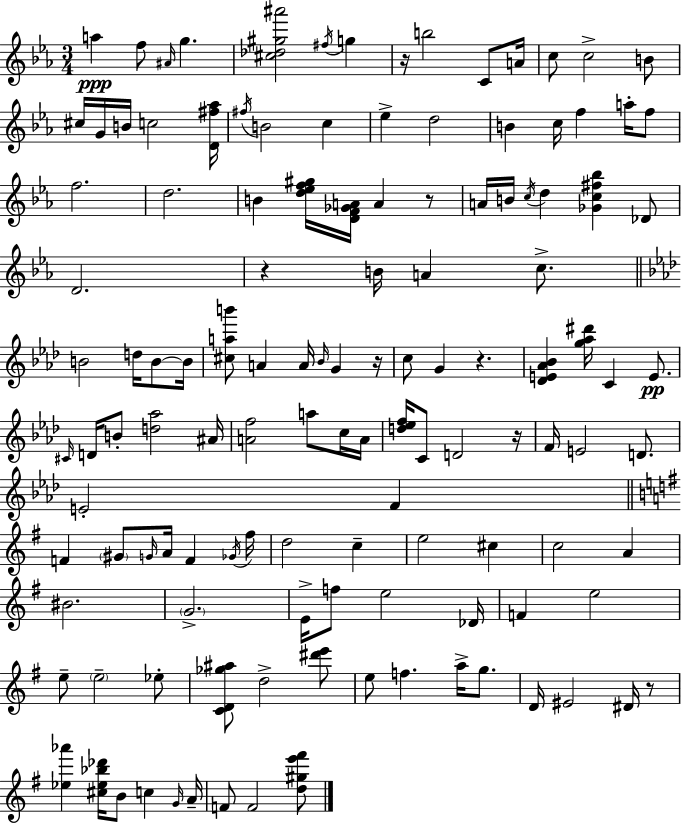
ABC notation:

X:1
T:
M:3/4
L:1/8
K:Eb
!ppp!=a2 f {^A/2} g3 | [^c_d^g^a']4 {/^f/2} =g2 | z/2 =b4 C =A/2 | c !accent!c4 =B |
^c/2 G/2 =B/2 =c4 [D^fa]/2 | {/^f/2} =B4 c2 | !accent!e2 d4 | =B2 c/2 f2 .=a/2 f |
f6 | d6 | =B2 [def^g]/2 [DF_G=A]/2 =A2 z | =A/2 =B/2 {/c/2} d2 [_Gc^f_b]2 _D |
D6 | z2 =B/2 =A2 !accent!c3/2 ||
K:Fm
=B4 =d/2 =B- =B/2 | [^c=a=b'] =A2 =A/2 {_B/2} G2 z/2 | c G2 z3 | [D=EAB]2 [ga^d']/2 C2 !pp!=E3/2 |
{^C/2} =D/2 .=B [=da]4 ^A/2 | [=Af]4 =a c/2 =A/2 | [=def]/2 C =D4 z/2 | F/2 =E4 =D3/2 |
.=E4 F2 ||
K:G
=F2 ^G {=G/2} A/2 =F2 {/_G/2} ^f/2 | d4 !tenuto!c2 | e4 ^c2 | c4 A2 |
^B6 | !accent!G6 | !accent!E/2 =f e4 _D/2 | =F2 e4 |
!tenuto!e !tenuto!e4 ._e | [CD_g^a] !accent!d4 [^d'e'] | e =f3 !accent!a/2 g3/2 | D/2 ^E4 ^D/2 z |
[_e_a']2 [^c_e_b_d']/2 =B =c2 {G/2} !tenuto!=A/2 | =F =F4 [d^ge'^f'] |]